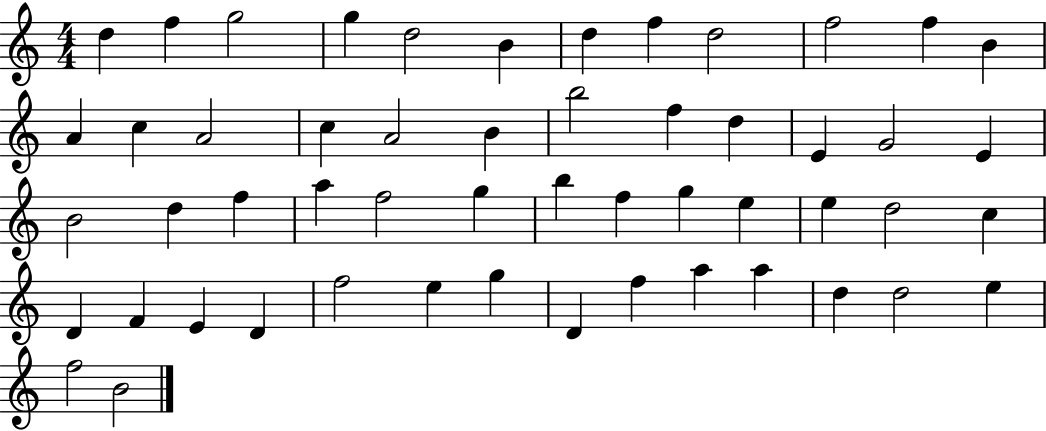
X:1
T:
M:4/4
L:1/8
K:C
d2 f2 g4 | g2 d4 B2 | d2 f2 d4 | f4 f2 B2 |
A2 c2 A4 | c2 A4 B2 | b4 f2 d2 | E2 G4 E2 |
B4 d2 f2 | a2 f4 g2 | b2 f2 g2 e2 | e2 d4 c2 |
D2 F2 E2 D2 | f4 e2 g2 | D2 f2 a2 a2 | d2 d4 e2 |
f4 B4 |]